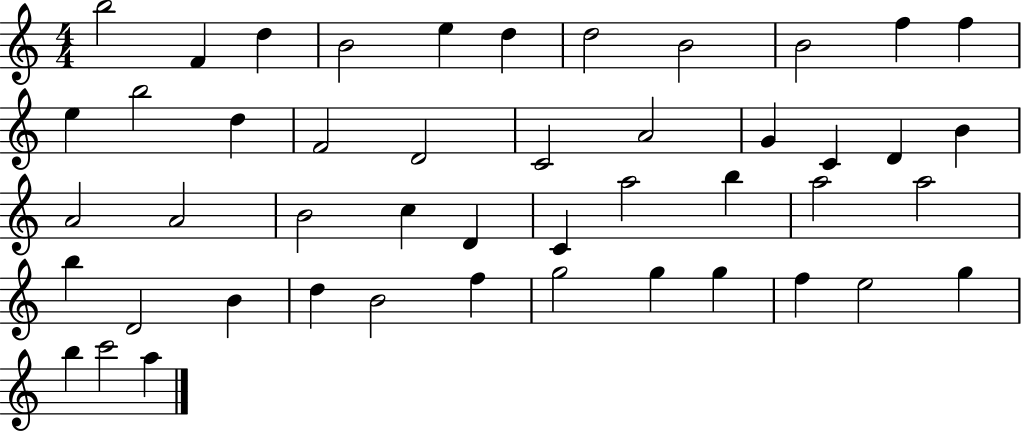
B5/h F4/q D5/q B4/h E5/q D5/q D5/h B4/h B4/h F5/q F5/q E5/q B5/h D5/q F4/h D4/h C4/h A4/h G4/q C4/q D4/q B4/q A4/h A4/h B4/h C5/q D4/q C4/q A5/h B5/q A5/h A5/h B5/q D4/h B4/q D5/q B4/h F5/q G5/h G5/q G5/q F5/q E5/h G5/q B5/q C6/h A5/q